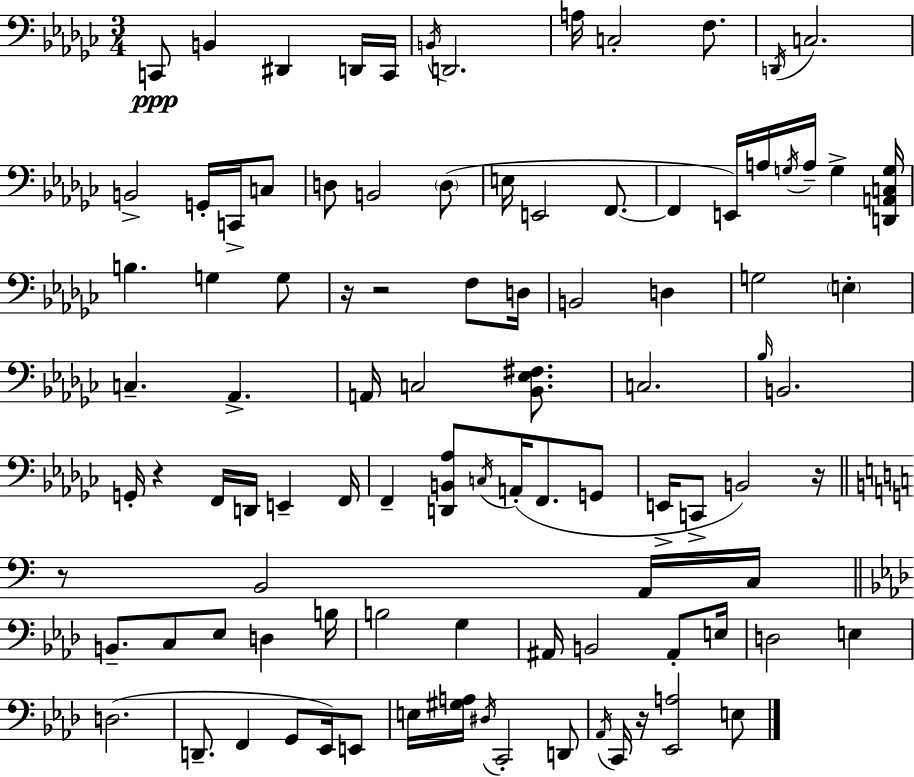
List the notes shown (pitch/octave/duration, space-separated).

C2/e B2/q D#2/q D2/s C2/s {B2/s} D2/h. A3/s C3/h F3/e. {D2/s} C3/h. B2/h G2/s C2/s C3/e D3/e B2/h D3/e E3/s E2/h F2/e. F2/q E2/s A3/s {G3/s} A3/s G3/q [D2,A2,C3,G3]/s B3/q. G3/q G3/e R/s R/h F3/e D3/s B2/h D3/q G3/h E3/q C3/q. Ab2/q. A2/s C3/h [Bb2,Eb3,F#3]/e. C3/h. {Bb3/s} B2/h. G2/s R/q F2/s D2/s E2/q F2/s F2/q [D2,B2,Ab3]/e {C3/s} A2/s F2/e. G2/e E2/s C2/e B2/h R/s R/e B2/h A2/s C3/s B2/e. C3/e Eb3/e D3/q B3/s B3/h G3/q A#2/s B2/h A#2/e E3/s D3/h E3/q D3/h. D2/e. F2/q G2/e Eb2/s E2/e E3/s [G#3,A3]/s {D#3/s} C2/h D2/e {Ab2/s} C2/s R/s [Eb2,A3]/h E3/e